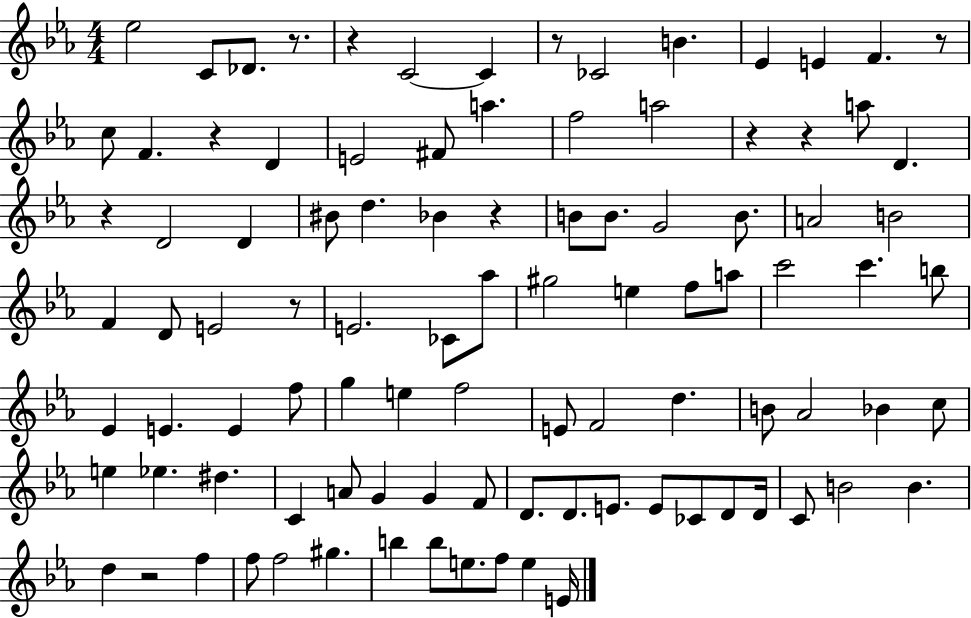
X:1
T:
M:4/4
L:1/8
K:Eb
e4 C _D3/2 z3/2 | z2 C4- C2 | z _C4 =B3 | E2 =E2 F3 z |
c F3 z2 D2 | =E4 ^F =a3 | f4 =a4 | z2 z2 =a D3 |
z2 D4 D2 | ^B d3 _B2 z2 | =B =B3/2 G4 =B3/2 | =A4 =B4 |
F2 D =E4 z | =E6 _C a | ^g4 =e2 f =a | c'4 c'3 =b |
E2 =E3 =E2 f | g2 =e2 f4 | =E F4 d3 | =B A4 _B2 c |
=e2 _e3 ^d3 | C2 =A G2 G2 F | D3/2 D3/2 =E3/2 =E _C D D/2 | C =B4 =B3 |
d2 z4 f2 | f f4 ^g3 | =b2 =b =e3/2 f =e2 =E/2 |]